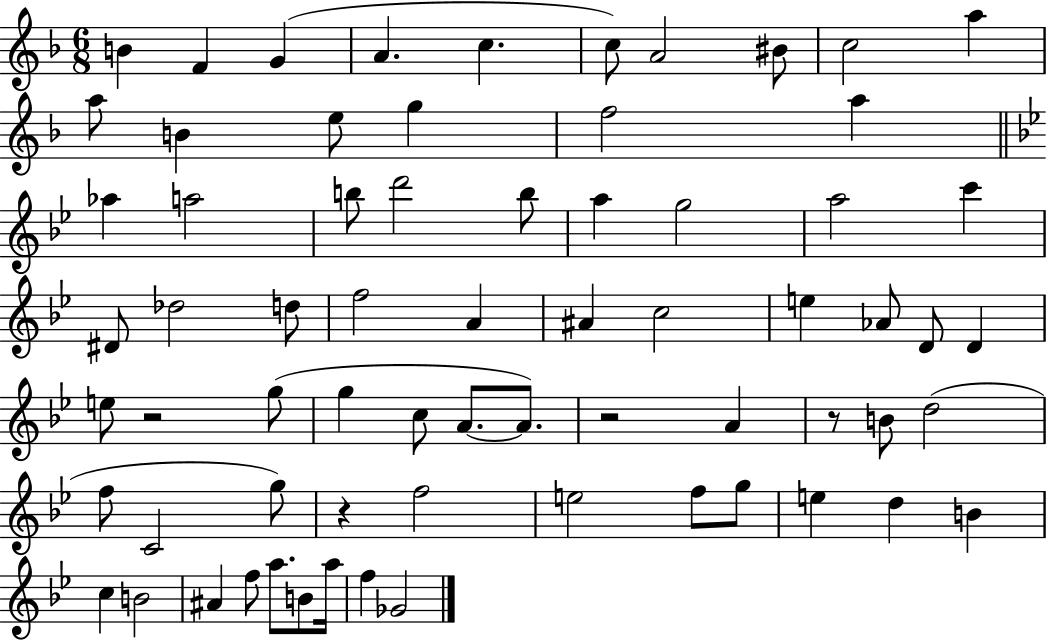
X:1
T:
M:6/8
L:1/8
K:F
=B2 F2 (G2 | A3 c3 | c) A4 ^B | c4 a2 |
a =B2 e g2 | f4 a2 ||
K:Bb
_a2 =a4 | =b d'4 =b | a2 g4 | a4 c'2 |
^D _d4 =d | f4 A2 | ^A2 c4 | =e2 _A D D2 |
=e z4 (g | g2 c A3/2- A3/2) | z4 A2 | z =B (d4 |
f C4 g) | z2 f4 | =e4 f g | =e2 d2 =B2 |
c2 =B4 | ^A2 f =a3/2 =B =a/2 | f2 _G4 |]